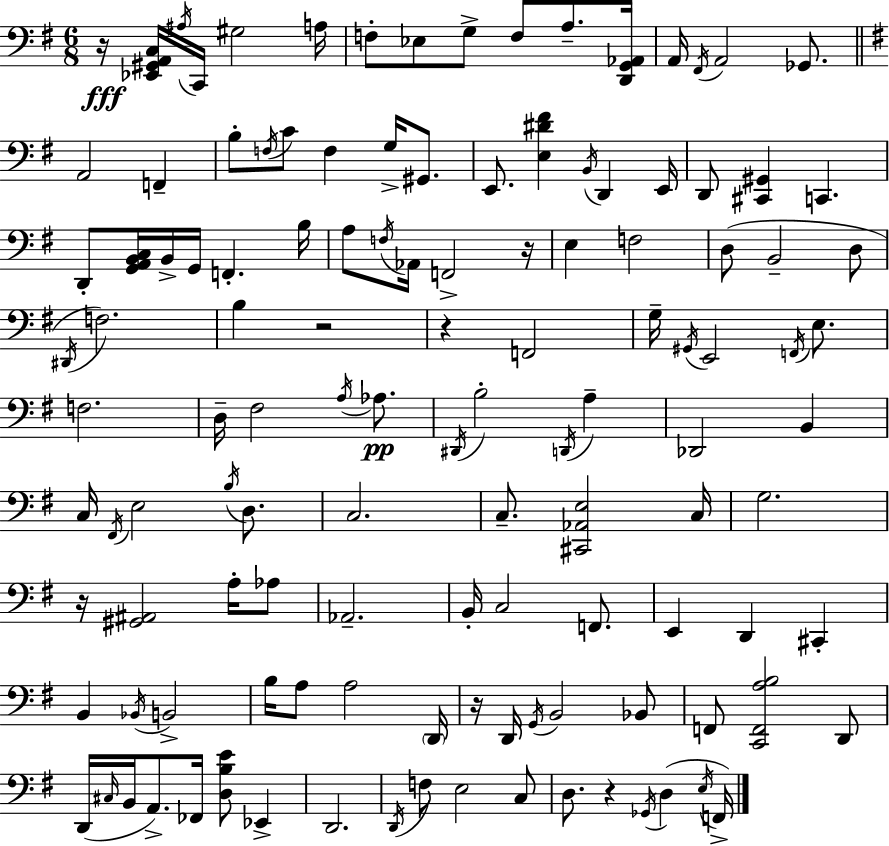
X:1
T:
M:6/8
L:1/8
K:G clef=bass
!fff!z/2 [_E,,^G,,A,,C,]/2 {/^A,/2} C,,/2 ^G,4 =A,/2 | .=F, _E, !accent!G, =F, !tenuto!A,3/2 [D,,G,,_A,,]/2 | A,,/2 {/F,,/2} A,,4 _G,,3/2 ||
K:G clef=bass
A,,4 !tenuto!=F,,2 | .B, {/=F,/2} C =F,2 !accent!G,/2 ^G,,3/2 | E,,3/2 [E,^DF]2 {/B,,/2} =D,,2 E,,/2 | D,, [^C,,^G,,]2 =C,,3 |
.D,, [G,,A,,B,,C,]/2 !accent!B,,/2 G,,/2 .=F,,3 B,/2 | A, {/=F,/2} _A,,/2 !accent!=F,,4 z/2 | E,2 =F,4 | (D, !tenuto!B,,4 D, |
{/^D,,/2} =F,6) | B,2 z4 | z2 =F,,4 | !tenuto!G,/2 {/^G,,/2} E,,4 {/=F,,/2} E,3/2 |
=F,6 | !tenuto!D,/2 F,4 {/A,/2} !pp!_A,3/2 | {/^D,,/2} .B,4 {/=D,,/2} !tenuto!A,2 | _D,,4 B,,2 |
C,/2 {/F,,/2} E,4 {/B,/2} D,3/2 | C,6 | !tenuto!C,3/2 [^C,,_A,,E,]4 =C,/2 | G,6 |
z/2 [^G,,^A,,]4 .=A,/2 _A, | !tenuto!_A,,6 | .B,,/2 C,4 =F,,3/2 | E,,2 D,,2 .^C,,2 |
B,,2 {/_B,,/2} !accent!=B,,4 | B,/2 A, A,4 D,,/2 | z/2 D,,/2 {/G,,/2} B,,4 _B,, | =F,, [C,,=F,,A,B,]4 D,, |
(D,,/2 {^C,/2} B,,/2 !accent!A,,3/2) _F,,/2 [D,B,E] !accent!_E,,2 | D,,6 | {/D,,/2} =F, E,4 C, | D,3/2 z2 {/_G,,/2} (D,2 {/E,/2} !accent!=F,,/2) |]